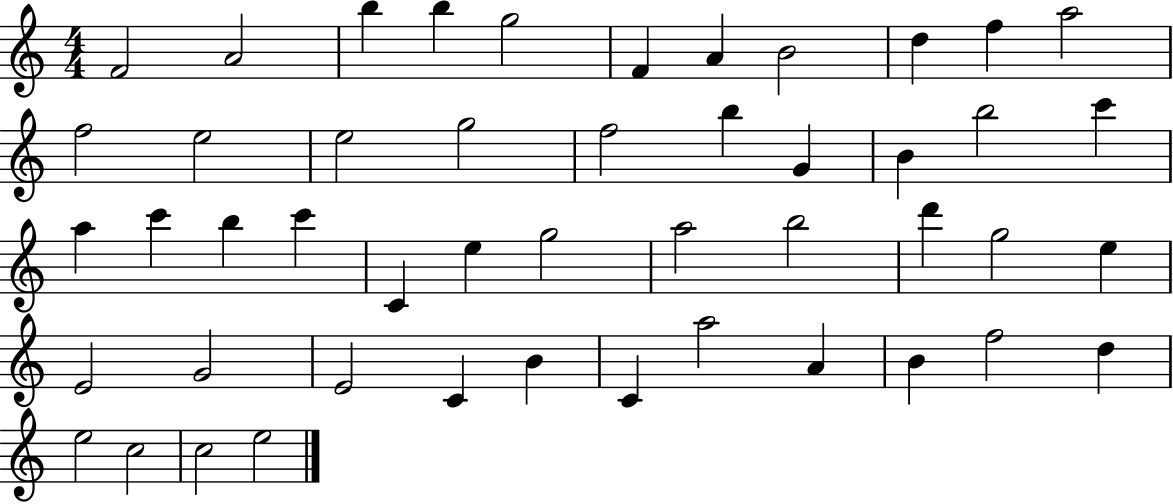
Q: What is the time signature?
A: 4/4